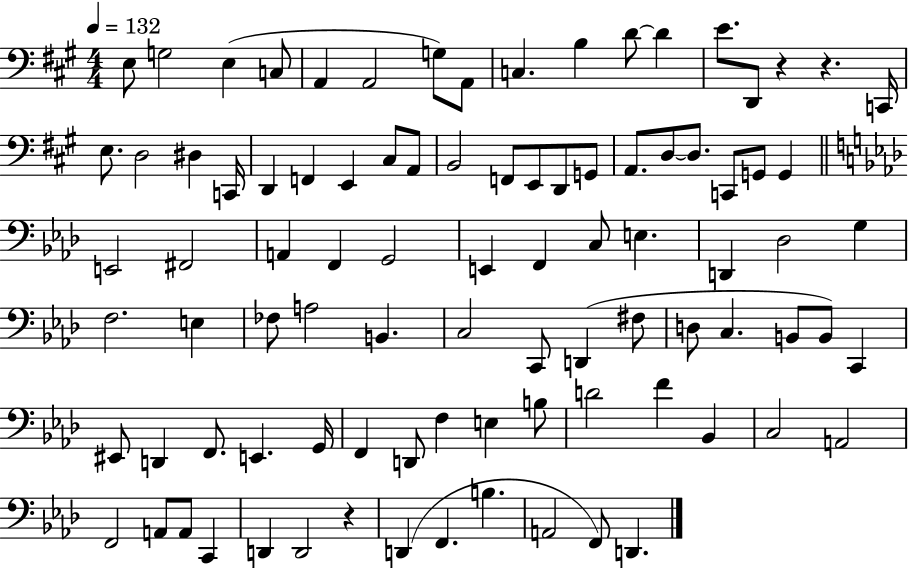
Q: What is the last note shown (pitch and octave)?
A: D2